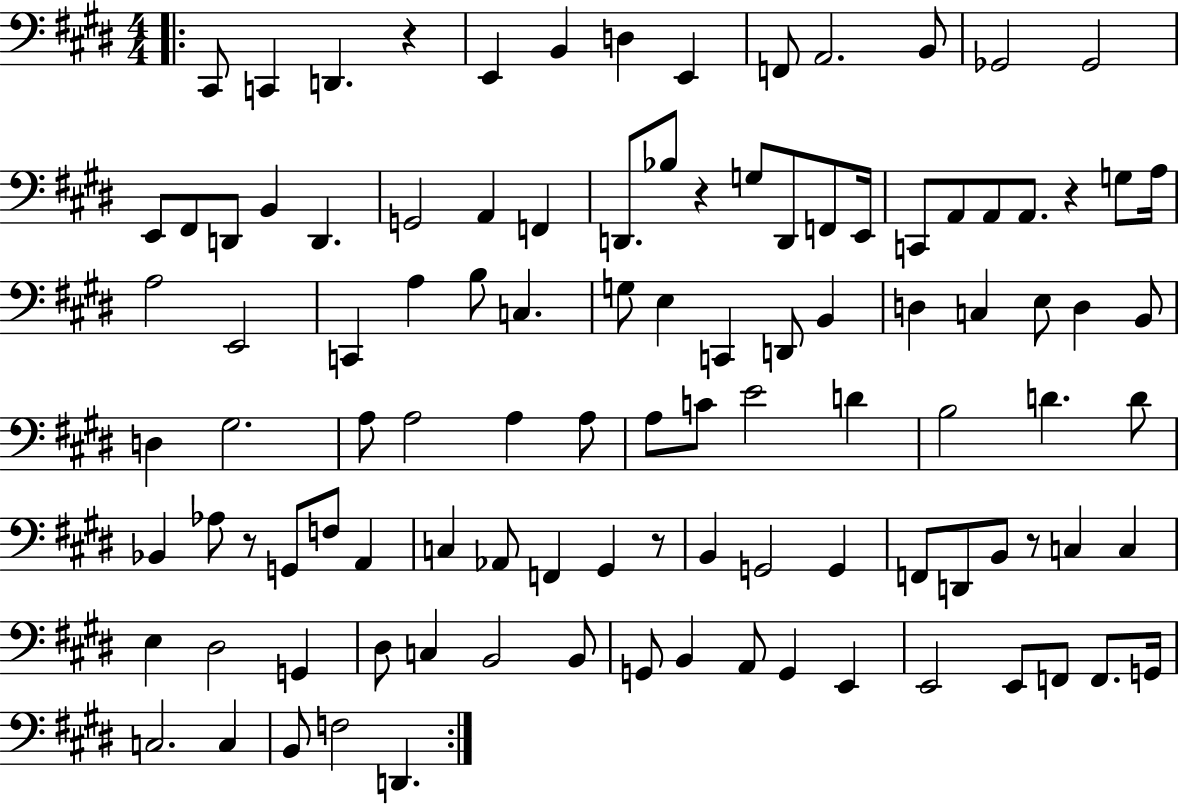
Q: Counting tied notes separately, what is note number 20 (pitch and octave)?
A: F2